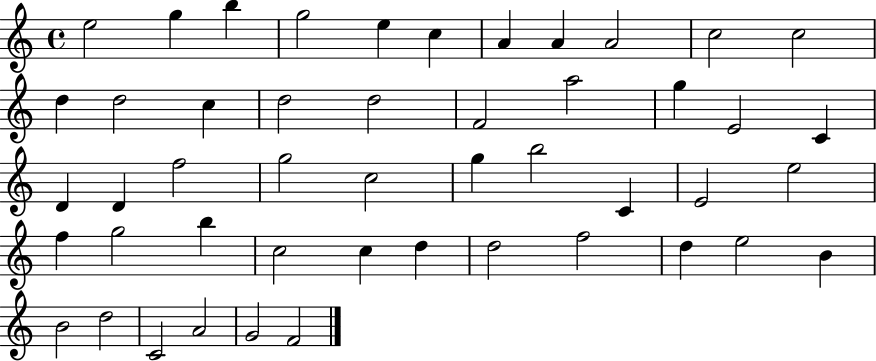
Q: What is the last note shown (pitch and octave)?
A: F4